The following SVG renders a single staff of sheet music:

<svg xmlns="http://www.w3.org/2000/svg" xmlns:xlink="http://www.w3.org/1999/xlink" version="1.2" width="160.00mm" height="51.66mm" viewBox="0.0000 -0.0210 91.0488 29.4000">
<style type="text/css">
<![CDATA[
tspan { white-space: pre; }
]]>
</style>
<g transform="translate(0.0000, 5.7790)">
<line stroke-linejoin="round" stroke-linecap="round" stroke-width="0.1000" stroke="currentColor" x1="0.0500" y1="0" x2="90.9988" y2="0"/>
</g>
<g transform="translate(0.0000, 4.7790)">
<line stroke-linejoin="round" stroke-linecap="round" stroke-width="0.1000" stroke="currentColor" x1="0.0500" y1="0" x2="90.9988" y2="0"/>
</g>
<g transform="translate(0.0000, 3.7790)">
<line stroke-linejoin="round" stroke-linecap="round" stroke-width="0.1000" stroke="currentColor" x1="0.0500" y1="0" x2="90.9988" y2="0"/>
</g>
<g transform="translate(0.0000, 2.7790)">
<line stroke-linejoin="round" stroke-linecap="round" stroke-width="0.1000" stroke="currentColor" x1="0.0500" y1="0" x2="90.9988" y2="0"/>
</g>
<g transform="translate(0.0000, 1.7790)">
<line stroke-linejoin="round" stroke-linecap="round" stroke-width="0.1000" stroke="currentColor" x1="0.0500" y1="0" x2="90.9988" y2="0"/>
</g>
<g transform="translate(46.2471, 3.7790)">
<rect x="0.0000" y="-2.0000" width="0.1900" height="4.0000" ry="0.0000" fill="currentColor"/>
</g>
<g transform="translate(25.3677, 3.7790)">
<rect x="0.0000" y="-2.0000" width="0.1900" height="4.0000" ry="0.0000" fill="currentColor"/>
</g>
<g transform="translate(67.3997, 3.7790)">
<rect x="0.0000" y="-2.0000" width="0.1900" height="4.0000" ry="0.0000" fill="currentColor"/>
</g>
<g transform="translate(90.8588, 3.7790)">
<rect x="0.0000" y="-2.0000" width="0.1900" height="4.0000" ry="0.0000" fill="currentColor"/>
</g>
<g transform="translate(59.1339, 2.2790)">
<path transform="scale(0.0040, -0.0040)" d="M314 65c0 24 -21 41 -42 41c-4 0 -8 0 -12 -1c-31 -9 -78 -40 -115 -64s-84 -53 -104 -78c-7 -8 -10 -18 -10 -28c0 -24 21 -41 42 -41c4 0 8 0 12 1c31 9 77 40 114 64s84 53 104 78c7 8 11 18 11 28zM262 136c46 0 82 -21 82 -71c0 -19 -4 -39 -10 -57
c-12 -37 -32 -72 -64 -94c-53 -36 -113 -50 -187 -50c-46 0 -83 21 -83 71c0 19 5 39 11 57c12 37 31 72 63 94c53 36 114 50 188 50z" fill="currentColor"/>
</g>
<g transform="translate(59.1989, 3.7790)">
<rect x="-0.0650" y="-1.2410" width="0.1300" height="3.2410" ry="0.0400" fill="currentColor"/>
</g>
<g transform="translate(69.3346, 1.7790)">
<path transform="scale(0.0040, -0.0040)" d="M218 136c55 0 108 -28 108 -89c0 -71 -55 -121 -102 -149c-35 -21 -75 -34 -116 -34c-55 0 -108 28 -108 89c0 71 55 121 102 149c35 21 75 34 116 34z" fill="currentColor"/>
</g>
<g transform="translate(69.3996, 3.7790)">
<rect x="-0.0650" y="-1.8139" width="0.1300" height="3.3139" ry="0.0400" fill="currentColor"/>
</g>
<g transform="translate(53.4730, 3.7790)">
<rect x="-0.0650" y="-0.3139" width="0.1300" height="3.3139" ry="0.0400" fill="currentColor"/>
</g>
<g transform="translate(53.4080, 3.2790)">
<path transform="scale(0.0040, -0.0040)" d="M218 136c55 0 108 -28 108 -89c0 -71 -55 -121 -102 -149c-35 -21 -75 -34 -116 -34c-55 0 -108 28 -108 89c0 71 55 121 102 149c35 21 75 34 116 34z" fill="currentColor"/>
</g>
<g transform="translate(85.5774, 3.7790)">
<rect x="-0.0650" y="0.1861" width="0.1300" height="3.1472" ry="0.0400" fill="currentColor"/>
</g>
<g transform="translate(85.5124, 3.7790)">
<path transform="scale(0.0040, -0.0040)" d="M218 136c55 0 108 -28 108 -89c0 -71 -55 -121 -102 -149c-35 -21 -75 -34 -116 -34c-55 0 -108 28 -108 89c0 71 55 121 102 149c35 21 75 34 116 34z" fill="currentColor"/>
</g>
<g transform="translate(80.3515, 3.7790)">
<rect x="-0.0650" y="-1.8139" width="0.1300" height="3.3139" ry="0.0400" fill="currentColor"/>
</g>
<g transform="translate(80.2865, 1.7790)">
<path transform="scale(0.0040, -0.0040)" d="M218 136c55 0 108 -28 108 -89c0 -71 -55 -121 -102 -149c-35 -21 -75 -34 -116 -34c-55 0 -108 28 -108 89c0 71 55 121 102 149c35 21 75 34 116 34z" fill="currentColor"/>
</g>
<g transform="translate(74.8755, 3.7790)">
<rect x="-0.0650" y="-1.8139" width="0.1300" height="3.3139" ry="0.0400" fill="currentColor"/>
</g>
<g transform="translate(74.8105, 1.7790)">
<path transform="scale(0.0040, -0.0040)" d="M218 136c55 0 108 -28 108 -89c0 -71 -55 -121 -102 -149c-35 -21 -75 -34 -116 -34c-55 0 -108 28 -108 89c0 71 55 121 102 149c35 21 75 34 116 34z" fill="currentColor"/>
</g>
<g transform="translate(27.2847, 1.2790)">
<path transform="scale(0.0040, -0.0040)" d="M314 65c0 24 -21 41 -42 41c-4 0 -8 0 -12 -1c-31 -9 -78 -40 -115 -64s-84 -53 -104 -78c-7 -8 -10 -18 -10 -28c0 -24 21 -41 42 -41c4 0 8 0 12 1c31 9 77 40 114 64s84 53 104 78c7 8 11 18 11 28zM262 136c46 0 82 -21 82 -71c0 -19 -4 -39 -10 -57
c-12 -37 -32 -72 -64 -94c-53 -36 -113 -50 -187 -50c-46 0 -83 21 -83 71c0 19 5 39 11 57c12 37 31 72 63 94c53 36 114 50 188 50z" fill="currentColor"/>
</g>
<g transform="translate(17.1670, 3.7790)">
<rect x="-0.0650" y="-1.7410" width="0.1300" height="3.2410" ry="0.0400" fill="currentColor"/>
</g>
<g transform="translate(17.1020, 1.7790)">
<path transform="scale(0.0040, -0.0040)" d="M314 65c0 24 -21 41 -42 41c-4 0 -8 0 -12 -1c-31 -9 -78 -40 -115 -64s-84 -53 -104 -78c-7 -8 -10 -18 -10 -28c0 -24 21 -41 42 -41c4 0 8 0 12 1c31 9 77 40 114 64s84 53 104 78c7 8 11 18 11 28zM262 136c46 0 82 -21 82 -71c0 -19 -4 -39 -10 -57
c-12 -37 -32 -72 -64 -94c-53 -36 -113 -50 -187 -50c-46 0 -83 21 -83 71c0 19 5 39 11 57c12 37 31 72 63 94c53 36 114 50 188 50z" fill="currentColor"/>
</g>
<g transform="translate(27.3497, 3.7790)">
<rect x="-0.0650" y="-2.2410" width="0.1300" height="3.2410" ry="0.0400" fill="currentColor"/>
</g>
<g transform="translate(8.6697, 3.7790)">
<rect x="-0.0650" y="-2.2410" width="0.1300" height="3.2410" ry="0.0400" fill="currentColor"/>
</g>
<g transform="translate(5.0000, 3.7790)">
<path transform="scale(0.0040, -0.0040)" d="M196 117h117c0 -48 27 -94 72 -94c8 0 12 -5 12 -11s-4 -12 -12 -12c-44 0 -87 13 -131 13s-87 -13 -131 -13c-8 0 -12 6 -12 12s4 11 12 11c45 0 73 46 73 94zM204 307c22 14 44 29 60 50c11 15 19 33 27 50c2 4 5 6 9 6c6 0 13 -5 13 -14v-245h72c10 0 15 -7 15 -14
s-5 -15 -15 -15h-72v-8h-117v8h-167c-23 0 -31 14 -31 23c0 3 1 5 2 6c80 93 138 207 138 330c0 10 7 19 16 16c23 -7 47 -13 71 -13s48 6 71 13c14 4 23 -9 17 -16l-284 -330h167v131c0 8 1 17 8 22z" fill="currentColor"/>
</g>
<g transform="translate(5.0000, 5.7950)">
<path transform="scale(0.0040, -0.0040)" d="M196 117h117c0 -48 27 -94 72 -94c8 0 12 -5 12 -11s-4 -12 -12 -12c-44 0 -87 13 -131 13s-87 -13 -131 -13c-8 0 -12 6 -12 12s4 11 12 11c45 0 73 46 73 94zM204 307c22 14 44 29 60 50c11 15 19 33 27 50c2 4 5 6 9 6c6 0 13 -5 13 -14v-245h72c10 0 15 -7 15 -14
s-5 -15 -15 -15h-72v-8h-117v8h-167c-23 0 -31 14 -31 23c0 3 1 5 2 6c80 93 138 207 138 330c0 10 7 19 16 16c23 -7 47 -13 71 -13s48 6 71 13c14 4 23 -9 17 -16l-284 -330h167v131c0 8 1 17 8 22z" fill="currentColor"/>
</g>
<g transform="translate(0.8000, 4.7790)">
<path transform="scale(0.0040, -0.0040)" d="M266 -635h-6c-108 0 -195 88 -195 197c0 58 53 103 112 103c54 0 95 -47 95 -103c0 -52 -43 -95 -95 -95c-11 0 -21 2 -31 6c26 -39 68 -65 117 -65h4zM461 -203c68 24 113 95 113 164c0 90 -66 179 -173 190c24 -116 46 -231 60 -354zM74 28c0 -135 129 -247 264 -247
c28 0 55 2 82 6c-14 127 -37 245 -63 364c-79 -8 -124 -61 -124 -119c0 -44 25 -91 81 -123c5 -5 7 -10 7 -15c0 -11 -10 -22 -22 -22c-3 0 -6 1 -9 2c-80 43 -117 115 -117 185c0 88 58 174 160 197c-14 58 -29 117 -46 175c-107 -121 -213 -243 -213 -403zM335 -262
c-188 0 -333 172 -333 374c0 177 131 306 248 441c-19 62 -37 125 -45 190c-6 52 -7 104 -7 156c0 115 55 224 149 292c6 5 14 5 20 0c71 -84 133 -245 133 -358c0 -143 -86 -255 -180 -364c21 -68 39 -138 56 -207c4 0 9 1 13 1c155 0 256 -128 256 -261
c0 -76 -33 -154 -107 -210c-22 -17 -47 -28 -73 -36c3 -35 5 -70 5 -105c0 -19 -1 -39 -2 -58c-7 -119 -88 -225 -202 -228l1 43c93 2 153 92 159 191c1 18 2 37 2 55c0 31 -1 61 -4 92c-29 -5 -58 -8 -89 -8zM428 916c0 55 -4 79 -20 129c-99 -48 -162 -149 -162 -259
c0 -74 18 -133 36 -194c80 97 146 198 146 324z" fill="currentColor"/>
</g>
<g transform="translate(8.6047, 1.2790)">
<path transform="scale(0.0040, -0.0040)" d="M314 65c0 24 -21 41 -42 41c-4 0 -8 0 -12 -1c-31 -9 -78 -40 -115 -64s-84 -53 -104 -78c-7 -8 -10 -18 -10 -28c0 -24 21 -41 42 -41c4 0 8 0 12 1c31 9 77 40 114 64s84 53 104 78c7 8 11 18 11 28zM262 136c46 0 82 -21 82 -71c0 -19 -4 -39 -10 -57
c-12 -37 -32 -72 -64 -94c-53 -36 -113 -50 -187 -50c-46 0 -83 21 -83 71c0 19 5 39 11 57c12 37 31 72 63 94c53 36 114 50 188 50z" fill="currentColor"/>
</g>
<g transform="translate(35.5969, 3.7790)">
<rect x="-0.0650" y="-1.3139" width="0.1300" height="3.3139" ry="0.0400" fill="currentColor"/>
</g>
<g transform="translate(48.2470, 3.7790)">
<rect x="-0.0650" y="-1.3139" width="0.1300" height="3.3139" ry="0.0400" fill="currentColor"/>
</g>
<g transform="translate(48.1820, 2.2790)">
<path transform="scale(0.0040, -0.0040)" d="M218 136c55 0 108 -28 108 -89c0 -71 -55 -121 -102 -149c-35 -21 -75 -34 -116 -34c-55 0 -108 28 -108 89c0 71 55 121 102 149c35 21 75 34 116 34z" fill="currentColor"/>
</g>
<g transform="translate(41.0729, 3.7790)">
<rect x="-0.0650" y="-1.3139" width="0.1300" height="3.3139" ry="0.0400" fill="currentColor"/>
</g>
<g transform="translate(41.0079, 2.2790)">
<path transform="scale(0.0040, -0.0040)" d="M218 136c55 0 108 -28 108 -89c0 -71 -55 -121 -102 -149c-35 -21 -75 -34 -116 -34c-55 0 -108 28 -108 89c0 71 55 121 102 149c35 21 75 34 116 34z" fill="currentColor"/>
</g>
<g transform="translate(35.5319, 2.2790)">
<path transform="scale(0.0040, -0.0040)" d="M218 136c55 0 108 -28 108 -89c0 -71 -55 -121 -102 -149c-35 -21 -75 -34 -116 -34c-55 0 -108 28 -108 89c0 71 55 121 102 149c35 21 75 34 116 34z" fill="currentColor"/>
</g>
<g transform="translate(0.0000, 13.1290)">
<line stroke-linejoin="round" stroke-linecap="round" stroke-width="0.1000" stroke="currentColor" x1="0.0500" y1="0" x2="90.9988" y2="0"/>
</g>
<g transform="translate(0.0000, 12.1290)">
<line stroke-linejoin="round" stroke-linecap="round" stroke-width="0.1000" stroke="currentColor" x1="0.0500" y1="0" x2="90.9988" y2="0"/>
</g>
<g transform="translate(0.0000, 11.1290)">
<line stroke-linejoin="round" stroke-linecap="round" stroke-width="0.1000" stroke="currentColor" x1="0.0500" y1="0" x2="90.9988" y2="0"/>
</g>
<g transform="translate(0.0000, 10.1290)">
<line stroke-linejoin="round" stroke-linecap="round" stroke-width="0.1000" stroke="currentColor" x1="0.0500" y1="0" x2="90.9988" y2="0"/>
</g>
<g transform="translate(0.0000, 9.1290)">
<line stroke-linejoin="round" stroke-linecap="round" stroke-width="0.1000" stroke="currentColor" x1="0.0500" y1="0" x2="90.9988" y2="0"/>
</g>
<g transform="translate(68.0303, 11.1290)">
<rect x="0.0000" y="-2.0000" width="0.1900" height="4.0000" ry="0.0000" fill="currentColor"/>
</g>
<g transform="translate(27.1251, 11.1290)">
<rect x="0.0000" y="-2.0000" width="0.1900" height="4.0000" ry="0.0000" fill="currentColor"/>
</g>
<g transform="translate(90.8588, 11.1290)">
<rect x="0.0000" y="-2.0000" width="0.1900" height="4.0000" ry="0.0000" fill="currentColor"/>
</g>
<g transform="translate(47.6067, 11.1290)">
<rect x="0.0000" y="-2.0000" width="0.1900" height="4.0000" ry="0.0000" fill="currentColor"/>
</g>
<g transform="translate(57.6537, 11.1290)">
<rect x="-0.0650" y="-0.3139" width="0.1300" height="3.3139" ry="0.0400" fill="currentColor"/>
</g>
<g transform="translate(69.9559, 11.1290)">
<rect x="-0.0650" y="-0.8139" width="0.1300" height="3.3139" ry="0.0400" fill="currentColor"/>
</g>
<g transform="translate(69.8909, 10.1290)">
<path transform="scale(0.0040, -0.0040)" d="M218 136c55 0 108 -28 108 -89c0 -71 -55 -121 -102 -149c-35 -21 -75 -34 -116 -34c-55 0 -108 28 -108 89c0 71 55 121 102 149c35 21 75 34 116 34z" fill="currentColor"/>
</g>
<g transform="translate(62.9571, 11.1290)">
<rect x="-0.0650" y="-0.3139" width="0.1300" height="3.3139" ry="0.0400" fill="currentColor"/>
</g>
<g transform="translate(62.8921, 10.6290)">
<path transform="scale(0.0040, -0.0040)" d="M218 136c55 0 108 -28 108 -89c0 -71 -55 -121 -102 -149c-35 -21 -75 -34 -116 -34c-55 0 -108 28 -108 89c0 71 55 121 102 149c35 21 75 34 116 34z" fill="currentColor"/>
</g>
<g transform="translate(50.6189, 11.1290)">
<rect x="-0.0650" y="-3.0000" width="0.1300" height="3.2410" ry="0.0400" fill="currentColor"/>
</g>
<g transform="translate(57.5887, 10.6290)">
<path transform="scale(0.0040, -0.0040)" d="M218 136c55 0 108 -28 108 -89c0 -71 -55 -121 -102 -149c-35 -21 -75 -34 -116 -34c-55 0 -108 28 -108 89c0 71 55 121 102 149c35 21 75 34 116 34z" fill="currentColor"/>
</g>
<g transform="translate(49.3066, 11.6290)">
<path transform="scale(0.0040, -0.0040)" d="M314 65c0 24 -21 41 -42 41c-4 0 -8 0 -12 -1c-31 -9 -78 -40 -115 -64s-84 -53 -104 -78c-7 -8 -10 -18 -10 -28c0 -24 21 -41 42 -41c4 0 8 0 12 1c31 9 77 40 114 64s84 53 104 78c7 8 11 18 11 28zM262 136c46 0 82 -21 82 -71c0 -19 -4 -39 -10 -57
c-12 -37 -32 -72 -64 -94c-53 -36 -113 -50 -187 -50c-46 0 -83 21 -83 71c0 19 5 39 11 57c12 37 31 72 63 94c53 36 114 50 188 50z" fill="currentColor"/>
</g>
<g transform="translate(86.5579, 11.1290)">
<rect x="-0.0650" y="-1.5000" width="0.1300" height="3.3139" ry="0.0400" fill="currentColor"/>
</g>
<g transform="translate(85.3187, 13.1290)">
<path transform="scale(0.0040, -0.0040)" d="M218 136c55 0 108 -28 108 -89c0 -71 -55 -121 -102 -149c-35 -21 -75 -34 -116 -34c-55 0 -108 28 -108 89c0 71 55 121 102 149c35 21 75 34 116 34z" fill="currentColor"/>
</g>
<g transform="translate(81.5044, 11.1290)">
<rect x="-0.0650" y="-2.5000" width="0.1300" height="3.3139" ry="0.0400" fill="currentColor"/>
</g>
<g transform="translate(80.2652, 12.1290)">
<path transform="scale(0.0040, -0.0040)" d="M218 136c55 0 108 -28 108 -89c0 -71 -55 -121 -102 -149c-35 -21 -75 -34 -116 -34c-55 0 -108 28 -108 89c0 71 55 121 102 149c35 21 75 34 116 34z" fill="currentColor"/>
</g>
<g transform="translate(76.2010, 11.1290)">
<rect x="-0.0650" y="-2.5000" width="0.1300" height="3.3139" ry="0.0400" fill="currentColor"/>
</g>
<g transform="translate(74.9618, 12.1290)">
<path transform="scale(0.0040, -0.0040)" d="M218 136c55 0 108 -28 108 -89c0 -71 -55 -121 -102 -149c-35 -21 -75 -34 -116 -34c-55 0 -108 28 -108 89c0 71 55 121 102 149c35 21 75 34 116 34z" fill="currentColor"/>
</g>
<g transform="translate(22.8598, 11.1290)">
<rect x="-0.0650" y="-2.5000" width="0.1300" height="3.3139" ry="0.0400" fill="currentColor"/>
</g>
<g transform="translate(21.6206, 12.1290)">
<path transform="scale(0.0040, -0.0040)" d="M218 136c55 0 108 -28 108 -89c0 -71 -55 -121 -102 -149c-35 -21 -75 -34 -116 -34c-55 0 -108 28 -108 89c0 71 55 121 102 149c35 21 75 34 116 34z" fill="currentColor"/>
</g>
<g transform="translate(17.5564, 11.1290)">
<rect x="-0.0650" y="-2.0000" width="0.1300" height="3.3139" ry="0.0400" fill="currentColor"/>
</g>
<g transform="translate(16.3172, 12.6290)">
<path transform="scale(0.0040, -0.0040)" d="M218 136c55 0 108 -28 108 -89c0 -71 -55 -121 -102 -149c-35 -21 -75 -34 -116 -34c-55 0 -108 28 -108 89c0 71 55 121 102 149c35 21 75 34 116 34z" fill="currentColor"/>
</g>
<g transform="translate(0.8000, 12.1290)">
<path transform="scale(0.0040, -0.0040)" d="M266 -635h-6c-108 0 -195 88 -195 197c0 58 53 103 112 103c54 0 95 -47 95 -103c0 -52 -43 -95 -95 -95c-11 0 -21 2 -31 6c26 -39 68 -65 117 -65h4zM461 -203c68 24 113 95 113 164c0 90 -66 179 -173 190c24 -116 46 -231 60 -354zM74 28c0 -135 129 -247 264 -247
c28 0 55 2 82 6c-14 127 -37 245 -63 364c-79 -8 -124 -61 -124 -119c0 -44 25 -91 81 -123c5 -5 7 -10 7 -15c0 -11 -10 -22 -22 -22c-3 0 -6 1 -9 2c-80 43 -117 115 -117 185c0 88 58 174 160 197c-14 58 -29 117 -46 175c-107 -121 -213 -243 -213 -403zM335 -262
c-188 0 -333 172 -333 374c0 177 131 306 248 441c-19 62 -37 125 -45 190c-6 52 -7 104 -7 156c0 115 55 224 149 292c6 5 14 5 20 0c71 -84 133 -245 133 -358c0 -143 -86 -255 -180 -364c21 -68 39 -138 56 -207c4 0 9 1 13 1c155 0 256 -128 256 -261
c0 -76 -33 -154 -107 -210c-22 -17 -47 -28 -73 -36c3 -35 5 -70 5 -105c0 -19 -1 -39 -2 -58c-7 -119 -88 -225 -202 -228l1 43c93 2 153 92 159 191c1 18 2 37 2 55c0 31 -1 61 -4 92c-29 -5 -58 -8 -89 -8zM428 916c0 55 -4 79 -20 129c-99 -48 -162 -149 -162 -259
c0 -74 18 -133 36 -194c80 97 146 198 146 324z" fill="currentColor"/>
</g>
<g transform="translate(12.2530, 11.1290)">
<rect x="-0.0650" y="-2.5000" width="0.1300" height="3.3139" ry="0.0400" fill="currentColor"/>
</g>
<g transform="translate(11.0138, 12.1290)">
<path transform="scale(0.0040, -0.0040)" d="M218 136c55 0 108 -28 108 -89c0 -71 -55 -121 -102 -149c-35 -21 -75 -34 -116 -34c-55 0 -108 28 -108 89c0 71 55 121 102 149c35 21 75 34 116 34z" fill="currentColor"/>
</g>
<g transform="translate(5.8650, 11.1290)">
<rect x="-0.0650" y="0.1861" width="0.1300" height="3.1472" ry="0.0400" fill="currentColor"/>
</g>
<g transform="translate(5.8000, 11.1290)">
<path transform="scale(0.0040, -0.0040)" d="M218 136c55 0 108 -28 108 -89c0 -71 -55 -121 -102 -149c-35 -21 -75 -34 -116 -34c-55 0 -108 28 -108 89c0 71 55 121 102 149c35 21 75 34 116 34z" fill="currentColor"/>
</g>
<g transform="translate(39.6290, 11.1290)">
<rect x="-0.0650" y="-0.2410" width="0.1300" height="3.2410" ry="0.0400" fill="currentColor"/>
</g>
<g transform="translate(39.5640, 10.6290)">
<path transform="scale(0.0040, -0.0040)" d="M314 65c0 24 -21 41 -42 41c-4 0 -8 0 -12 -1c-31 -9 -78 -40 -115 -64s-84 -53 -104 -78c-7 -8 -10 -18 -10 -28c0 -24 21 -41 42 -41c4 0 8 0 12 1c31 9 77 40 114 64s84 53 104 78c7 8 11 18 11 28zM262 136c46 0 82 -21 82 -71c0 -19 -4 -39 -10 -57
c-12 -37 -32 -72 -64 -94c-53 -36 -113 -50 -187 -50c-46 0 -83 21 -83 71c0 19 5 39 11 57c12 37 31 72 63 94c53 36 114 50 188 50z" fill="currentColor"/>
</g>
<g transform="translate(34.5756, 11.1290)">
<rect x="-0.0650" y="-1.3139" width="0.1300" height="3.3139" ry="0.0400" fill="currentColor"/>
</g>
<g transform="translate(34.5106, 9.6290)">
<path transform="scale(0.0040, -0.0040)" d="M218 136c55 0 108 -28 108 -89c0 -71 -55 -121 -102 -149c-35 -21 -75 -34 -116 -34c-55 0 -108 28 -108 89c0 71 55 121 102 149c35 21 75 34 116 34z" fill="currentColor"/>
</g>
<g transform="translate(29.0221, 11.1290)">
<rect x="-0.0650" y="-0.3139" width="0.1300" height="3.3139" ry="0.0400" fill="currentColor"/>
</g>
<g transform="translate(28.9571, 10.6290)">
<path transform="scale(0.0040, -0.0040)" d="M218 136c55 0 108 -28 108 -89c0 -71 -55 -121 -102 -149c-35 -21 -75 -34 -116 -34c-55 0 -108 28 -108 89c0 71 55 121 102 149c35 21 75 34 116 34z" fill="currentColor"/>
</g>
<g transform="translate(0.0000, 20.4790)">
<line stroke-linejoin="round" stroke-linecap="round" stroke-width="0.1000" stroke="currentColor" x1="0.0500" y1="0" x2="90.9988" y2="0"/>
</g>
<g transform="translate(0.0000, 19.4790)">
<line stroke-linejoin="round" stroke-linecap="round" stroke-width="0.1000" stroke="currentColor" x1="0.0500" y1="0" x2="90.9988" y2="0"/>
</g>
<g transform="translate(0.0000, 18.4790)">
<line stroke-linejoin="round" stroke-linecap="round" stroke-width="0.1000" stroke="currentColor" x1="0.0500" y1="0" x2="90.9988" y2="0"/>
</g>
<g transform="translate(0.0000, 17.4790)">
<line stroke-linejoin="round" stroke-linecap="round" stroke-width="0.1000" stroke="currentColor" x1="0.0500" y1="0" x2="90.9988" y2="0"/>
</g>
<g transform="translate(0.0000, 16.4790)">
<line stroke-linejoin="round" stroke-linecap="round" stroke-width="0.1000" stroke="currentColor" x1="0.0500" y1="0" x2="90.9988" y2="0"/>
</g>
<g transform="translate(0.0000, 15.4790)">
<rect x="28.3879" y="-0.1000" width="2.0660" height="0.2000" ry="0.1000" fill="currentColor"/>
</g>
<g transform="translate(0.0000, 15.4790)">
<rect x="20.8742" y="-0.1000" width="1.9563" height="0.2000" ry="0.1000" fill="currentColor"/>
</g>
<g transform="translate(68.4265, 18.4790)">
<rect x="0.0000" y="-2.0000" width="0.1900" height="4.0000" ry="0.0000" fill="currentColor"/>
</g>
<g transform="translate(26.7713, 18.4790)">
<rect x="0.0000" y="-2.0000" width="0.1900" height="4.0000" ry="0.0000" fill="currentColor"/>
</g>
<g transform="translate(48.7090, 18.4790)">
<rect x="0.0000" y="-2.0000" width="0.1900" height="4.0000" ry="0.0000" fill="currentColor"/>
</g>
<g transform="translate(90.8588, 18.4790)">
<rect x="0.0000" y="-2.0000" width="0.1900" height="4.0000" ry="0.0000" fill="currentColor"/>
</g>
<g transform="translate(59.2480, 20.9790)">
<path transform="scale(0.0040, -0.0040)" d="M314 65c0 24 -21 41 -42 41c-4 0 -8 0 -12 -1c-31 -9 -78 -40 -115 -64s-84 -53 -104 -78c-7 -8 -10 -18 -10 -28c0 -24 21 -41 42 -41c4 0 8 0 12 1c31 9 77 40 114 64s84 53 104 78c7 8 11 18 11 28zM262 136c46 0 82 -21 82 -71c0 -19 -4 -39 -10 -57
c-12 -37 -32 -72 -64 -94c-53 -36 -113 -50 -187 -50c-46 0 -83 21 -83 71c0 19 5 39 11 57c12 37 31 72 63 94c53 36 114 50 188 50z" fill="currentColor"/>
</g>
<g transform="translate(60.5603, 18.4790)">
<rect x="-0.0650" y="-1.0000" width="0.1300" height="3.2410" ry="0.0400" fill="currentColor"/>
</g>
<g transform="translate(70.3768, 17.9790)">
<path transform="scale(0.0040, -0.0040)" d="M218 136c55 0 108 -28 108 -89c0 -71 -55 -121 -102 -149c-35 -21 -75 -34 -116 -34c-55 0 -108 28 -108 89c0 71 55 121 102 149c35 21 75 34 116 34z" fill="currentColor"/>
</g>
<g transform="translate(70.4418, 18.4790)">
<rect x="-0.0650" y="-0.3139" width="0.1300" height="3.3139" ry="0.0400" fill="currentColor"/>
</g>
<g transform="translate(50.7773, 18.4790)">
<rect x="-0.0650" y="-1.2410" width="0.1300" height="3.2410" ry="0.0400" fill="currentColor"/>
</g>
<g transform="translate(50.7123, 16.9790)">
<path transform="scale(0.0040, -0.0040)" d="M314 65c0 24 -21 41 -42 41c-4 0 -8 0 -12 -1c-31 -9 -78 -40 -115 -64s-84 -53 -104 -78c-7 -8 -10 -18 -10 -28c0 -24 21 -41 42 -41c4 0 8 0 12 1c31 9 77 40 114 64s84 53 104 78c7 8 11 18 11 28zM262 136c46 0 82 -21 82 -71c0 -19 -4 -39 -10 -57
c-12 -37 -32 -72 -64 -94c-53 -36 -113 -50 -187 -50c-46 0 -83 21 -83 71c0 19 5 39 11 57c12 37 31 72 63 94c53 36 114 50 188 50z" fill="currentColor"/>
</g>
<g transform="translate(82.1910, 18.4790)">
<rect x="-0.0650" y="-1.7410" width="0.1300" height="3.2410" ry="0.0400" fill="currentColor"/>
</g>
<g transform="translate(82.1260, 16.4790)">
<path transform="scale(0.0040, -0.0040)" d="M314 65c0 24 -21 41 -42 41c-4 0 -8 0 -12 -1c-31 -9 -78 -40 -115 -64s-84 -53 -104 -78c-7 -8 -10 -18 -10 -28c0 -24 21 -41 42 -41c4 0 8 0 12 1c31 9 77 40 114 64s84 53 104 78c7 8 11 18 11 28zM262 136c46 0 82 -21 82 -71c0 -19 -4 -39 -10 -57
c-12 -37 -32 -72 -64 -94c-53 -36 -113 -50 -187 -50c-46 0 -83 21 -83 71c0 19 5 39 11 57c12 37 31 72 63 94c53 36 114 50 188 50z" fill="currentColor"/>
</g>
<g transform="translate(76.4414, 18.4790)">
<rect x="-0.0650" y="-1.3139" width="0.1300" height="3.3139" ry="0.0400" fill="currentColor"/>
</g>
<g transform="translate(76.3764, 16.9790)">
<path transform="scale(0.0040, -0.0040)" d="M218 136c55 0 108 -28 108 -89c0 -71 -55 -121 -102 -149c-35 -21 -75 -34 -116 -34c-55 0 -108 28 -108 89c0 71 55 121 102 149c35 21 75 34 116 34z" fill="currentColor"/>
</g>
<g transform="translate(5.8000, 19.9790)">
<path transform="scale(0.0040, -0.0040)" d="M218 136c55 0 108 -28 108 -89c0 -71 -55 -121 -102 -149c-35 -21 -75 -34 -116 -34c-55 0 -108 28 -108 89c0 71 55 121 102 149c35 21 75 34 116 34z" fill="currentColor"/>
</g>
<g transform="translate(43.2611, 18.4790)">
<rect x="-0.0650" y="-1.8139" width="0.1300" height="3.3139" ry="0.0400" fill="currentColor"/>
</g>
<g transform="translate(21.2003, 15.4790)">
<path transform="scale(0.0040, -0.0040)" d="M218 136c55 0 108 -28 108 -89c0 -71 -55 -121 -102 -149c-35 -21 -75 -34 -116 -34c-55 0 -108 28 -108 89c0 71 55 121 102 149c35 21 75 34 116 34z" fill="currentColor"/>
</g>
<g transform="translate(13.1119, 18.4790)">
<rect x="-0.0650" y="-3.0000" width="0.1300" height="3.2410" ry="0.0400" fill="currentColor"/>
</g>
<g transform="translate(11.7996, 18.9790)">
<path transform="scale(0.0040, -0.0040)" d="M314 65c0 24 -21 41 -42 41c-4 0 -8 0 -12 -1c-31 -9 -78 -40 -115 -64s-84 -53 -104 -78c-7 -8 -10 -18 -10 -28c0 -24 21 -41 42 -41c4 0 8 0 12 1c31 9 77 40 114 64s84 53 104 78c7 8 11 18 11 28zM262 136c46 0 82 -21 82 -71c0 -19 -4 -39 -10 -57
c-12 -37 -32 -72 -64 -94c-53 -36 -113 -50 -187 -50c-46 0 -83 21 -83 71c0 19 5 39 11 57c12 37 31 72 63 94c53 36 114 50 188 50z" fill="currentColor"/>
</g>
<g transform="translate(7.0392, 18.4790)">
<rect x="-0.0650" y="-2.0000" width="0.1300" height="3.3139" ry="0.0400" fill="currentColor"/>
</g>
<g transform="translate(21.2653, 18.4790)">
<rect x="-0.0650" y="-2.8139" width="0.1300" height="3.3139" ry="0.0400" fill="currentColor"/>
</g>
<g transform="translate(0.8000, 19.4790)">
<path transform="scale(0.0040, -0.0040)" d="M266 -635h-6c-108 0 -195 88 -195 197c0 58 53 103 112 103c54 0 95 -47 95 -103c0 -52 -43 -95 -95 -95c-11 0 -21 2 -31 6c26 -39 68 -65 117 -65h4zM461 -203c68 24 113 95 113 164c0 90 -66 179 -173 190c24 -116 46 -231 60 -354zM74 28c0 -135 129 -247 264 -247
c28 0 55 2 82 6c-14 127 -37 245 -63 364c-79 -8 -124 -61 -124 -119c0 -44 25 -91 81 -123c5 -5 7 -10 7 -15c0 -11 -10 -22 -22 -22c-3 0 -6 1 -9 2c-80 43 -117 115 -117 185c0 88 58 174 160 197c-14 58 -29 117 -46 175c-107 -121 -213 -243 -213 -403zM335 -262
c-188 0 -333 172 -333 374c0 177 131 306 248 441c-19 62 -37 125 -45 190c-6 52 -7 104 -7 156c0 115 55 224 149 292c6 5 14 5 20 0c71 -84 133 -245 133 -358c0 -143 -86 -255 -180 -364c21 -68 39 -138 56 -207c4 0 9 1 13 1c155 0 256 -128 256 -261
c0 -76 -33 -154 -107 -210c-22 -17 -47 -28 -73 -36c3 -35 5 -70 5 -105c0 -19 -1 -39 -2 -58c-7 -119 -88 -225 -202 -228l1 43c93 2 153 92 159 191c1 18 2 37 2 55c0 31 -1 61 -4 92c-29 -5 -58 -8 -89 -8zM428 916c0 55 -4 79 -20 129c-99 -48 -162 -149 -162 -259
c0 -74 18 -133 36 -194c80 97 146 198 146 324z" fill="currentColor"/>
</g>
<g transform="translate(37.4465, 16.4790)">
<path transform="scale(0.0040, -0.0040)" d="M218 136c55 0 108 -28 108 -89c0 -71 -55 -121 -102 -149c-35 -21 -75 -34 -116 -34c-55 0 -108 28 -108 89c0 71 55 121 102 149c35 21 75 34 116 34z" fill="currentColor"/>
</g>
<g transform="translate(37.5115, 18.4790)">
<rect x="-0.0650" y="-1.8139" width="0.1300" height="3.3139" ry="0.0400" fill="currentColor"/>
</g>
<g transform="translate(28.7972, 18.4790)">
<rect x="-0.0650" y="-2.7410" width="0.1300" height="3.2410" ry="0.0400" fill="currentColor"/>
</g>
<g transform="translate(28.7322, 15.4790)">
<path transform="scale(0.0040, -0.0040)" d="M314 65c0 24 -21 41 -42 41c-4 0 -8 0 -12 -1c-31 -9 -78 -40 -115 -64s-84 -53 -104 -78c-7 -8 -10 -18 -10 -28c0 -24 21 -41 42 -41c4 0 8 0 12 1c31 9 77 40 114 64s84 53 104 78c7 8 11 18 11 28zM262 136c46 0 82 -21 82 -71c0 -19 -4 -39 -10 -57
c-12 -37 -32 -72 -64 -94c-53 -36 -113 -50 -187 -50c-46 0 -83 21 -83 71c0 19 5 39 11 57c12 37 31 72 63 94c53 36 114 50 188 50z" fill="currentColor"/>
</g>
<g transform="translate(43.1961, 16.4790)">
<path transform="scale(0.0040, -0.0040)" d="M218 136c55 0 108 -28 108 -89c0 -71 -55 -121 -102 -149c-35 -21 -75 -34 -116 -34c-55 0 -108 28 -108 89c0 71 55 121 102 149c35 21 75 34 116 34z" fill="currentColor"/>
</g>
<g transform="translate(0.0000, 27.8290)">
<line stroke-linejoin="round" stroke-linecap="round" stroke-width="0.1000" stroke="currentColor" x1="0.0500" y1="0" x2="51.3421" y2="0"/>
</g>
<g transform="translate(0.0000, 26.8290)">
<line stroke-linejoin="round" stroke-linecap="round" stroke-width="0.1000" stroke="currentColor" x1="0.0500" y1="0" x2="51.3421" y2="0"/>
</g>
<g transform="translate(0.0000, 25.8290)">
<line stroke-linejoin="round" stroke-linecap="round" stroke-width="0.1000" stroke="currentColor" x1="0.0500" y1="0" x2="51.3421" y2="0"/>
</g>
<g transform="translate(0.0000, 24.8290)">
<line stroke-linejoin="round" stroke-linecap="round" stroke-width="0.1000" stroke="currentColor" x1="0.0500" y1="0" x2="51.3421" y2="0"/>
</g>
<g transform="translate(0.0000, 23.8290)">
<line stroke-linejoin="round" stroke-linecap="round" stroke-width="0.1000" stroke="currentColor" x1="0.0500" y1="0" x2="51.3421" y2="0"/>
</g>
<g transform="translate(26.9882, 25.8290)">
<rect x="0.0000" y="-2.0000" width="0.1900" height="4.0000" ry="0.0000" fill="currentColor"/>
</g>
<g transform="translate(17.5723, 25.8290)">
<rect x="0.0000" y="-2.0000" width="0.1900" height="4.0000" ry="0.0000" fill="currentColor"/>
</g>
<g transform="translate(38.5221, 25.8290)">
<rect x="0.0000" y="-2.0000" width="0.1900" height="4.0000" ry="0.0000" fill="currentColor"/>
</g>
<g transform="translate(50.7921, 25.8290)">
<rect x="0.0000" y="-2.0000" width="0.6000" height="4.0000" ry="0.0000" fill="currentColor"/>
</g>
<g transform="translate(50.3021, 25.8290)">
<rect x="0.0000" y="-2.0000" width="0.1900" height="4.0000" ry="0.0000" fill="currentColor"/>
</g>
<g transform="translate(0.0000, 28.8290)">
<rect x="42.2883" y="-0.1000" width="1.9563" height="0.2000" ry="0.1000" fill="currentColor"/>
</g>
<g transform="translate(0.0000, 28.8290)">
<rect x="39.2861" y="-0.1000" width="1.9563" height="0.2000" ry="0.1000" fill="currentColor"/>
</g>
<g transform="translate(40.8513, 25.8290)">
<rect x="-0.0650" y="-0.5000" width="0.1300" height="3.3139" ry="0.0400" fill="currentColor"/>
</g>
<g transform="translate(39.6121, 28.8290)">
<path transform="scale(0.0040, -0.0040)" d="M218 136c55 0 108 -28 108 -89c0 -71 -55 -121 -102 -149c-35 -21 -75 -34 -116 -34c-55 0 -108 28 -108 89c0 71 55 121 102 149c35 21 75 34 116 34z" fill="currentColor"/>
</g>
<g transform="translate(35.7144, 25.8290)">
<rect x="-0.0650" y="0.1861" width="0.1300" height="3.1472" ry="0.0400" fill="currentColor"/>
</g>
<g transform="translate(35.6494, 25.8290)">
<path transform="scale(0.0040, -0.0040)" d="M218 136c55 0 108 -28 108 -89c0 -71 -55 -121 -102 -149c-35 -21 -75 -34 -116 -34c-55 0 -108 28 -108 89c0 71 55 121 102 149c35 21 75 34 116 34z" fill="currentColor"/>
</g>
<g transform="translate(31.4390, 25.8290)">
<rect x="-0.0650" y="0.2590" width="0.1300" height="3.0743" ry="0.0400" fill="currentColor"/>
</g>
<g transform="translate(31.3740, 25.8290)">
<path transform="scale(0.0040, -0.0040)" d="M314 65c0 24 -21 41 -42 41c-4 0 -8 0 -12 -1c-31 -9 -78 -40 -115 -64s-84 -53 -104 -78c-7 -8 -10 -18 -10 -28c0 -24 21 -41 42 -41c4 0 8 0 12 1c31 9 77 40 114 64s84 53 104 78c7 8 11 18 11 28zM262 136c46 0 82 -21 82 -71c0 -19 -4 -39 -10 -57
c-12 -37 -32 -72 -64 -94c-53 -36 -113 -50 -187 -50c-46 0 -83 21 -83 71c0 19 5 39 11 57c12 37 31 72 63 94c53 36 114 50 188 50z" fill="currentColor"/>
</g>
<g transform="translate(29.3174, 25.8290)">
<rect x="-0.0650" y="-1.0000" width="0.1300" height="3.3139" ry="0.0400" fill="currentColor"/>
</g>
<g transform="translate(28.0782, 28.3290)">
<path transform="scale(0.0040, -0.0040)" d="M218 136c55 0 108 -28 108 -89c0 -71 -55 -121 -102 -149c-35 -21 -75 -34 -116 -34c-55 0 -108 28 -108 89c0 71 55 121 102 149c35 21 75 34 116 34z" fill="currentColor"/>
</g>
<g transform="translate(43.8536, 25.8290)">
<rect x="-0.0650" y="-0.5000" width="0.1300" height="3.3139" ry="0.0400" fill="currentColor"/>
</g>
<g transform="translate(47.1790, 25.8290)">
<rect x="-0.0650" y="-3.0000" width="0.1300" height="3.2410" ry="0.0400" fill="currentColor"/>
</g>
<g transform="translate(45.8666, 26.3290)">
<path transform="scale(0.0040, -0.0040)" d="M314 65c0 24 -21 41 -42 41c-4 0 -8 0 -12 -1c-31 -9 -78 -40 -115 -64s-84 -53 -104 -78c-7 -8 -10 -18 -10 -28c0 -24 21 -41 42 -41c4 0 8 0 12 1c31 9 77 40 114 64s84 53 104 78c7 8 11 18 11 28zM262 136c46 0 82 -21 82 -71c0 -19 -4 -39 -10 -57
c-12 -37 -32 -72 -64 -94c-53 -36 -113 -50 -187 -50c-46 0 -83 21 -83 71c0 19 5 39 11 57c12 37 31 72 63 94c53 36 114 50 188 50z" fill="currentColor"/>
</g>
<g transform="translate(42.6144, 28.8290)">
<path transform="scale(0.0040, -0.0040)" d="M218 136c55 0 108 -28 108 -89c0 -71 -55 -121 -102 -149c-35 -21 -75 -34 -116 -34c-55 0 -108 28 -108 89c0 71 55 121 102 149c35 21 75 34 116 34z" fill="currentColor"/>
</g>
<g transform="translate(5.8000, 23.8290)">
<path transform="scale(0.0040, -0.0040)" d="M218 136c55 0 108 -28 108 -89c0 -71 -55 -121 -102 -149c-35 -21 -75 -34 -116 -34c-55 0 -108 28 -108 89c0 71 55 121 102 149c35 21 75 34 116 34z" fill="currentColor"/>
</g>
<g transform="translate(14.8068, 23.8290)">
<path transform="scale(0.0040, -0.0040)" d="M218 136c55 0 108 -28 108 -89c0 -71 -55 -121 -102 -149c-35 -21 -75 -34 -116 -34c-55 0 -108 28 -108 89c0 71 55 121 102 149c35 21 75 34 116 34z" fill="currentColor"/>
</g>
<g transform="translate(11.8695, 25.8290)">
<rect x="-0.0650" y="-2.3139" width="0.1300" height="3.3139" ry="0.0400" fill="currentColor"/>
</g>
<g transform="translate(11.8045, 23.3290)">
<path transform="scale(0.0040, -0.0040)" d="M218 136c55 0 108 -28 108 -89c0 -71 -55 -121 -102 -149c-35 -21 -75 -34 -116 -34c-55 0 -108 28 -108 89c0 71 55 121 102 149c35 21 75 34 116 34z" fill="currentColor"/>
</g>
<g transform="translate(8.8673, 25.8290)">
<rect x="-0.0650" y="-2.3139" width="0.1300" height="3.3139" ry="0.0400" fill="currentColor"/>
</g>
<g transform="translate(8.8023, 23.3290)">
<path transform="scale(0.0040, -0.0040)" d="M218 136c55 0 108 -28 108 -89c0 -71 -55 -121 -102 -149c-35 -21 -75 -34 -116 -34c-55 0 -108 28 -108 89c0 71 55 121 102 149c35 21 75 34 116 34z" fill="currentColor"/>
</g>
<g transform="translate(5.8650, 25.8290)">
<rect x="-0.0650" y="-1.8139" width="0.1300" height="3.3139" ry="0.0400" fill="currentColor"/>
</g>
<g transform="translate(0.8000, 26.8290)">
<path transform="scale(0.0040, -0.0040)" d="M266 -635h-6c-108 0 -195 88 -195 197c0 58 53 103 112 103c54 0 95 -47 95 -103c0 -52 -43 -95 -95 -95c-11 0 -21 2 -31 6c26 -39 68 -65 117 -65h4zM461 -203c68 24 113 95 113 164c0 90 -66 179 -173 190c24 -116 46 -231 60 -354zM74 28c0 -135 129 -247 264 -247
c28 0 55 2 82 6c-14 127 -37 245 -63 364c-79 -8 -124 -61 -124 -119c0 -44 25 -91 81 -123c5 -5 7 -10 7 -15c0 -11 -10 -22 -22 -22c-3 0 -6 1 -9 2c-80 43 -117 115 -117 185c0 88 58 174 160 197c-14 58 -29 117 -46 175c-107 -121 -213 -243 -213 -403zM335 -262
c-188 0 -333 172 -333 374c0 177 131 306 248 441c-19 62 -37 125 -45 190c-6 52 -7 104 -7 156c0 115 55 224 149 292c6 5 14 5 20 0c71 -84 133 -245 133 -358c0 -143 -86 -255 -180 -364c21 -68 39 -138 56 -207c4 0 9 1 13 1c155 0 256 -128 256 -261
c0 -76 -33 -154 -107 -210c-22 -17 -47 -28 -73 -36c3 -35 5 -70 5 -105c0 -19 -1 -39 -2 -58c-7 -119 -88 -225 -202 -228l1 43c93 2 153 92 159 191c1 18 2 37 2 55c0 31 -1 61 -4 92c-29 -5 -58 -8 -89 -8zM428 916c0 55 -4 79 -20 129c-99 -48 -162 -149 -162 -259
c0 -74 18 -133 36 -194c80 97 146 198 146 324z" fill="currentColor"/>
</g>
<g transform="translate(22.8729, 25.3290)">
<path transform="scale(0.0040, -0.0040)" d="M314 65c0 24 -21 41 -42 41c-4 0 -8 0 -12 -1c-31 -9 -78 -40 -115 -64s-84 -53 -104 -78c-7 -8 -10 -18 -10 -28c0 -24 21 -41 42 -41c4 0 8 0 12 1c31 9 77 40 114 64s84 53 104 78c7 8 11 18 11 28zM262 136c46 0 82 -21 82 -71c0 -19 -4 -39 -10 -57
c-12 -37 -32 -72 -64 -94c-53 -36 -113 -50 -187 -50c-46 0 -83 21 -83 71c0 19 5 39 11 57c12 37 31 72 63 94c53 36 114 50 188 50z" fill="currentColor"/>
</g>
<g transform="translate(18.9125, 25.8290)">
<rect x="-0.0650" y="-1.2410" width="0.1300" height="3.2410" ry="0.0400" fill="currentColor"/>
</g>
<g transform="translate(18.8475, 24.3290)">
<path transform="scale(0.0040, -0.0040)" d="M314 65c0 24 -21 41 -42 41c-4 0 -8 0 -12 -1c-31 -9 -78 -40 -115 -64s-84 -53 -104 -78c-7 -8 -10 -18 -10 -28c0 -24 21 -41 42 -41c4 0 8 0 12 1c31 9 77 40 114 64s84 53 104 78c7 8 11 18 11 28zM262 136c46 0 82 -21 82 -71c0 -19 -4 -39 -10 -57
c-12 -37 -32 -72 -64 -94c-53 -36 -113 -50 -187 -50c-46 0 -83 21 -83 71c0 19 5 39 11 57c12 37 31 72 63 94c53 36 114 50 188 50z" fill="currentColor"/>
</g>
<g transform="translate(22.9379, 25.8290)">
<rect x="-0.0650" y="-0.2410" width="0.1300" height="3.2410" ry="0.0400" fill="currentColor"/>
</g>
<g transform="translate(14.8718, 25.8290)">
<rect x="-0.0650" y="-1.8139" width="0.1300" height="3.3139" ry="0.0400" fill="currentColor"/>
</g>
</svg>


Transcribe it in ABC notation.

X:1
T:
M:4/4
L:1/8
K:C
g4 f4 | g4 e2 e2 | e2 c2 e4 | f2 f2 f2 B2 |
B2 G2 F2 G2 | c2 e2 c4 | A4 c2 c2 | d2 G2 G2 E2 |
F2 A4 a2 | a4 f2 f2 | e4 D4 | c2 e2 f4 |
f2 g2 g2 f2 | e4 c4 | D2 B4 B2 | C2 C2 A4 |]